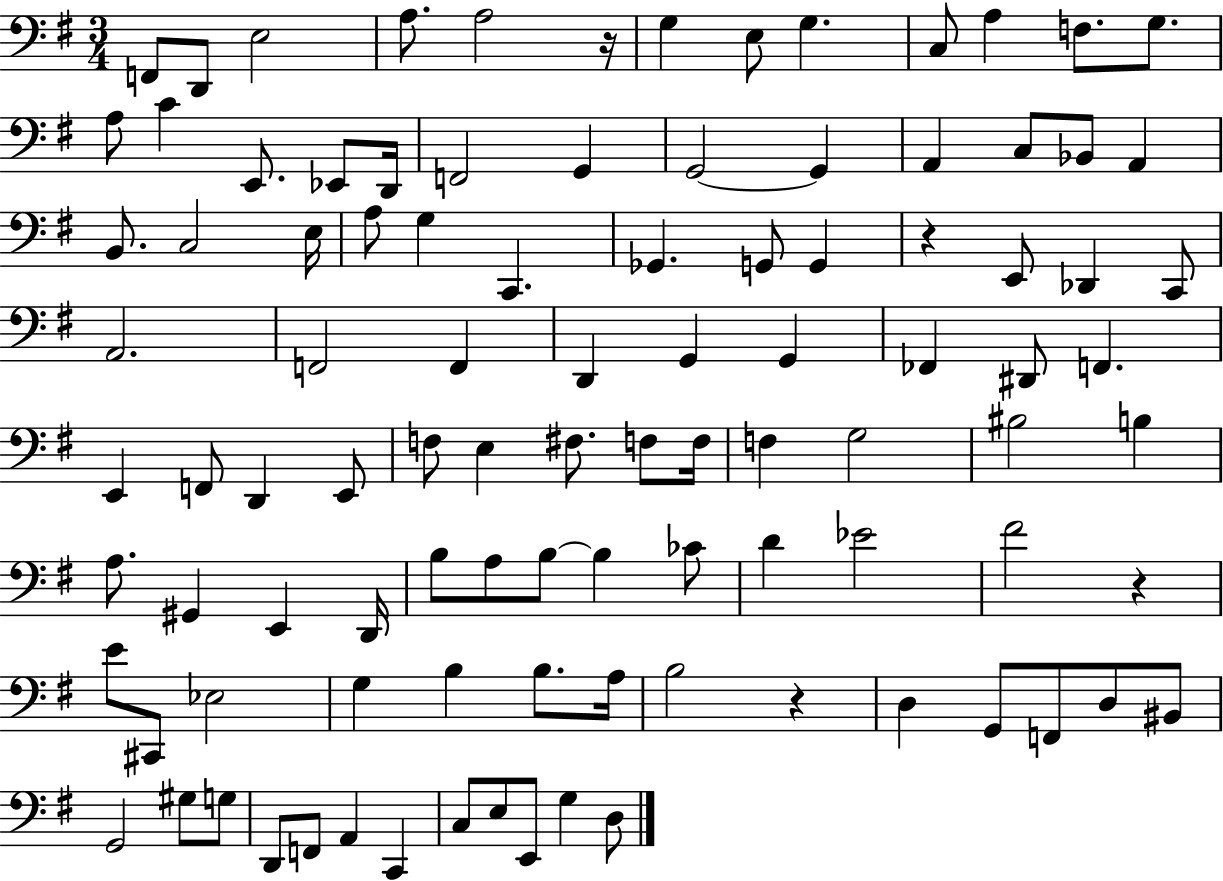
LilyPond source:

{
  \clef bass
  \numericTimeSignature
  \time 3/4
  \key g \major
  f,8 d,8 e2 | a8. a2 r16 | g4 e8 g4. | c8 a4 f8. g8. | \break a8 c'4 e,8. ees,8 d,16 | f,2 g,4 | g,2~ g,4 | a,4 c8 bes,8 a,4 | \break b,8. c2 e16 | a8 g4 c,4. | ges,4. g,8 g,4 | r4 e,8 des,4 c,8 | \break a,2. | f,2 f,4 | d,4 g,4 g,4 | fes,4 dis,8 f,4. | \break e,4 f,8 d,4 e,8 | f8 e4 fis8. f8 f16 | f4 g2 | bis2 b4 | \break a8. gis,4 e,4 d,16 | b8 a8 b8~ b4 ces'8 | d'4 ees'2 | fis'2 r4 | \break e'8 cis,8 ees2 | g4 b4 b8. a16 | b2 r4 | d4 g,8 f,8 d8 bis,8 | \break g,2 gis8 g8 | d,8 f,8 a,4 c,4 | c8 e8 e,8 g4 d8 | \bar "|."
}